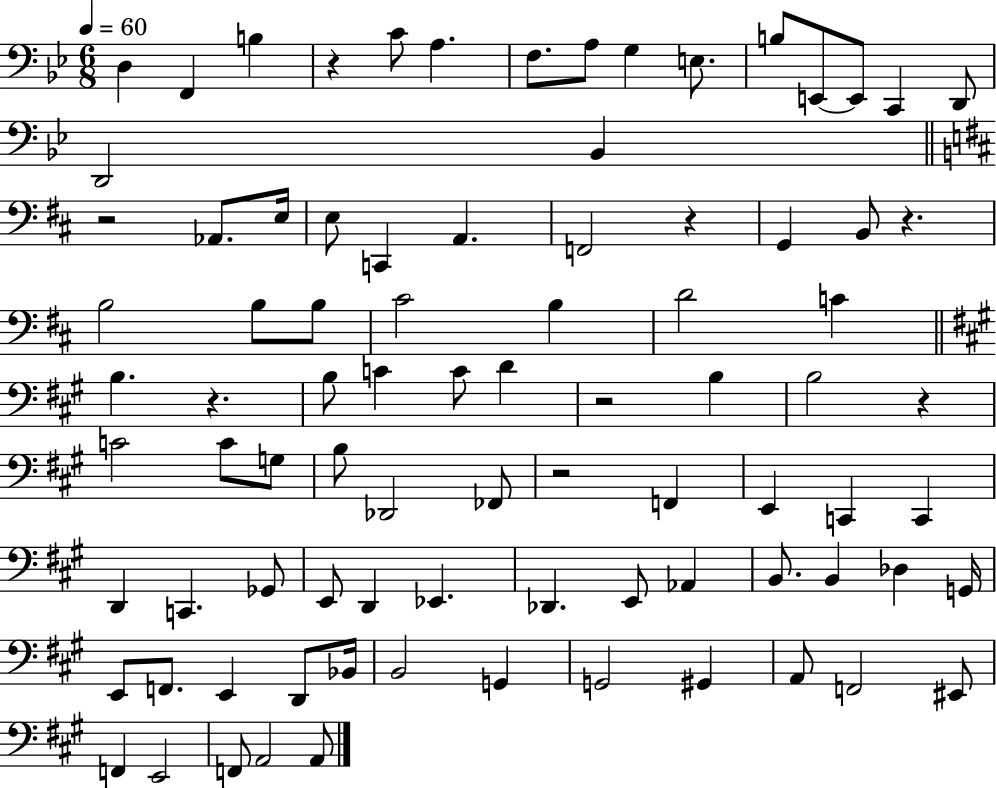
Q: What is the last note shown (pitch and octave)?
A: A2